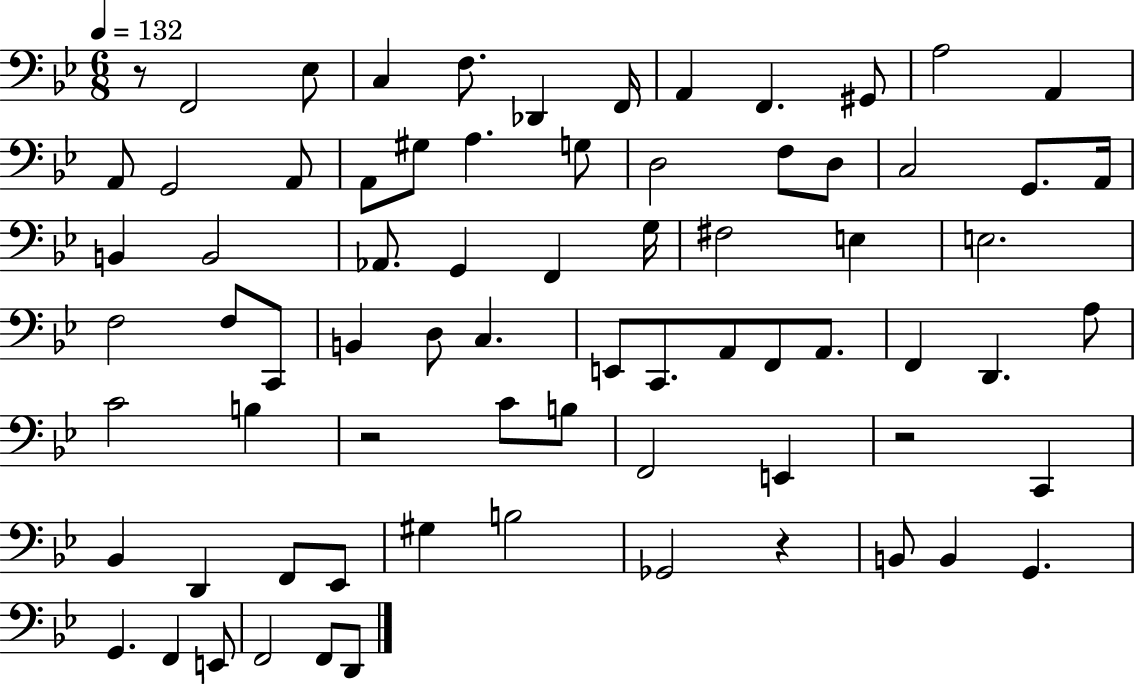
R/e F2/h Eb3/e C3/q F3/e. Db2/q F2/s A2/q F2/q. G#2/e A3/h A2/q A2/e G2/h A2/e A2/e G#3/e A3/q. G3/e D3/h F3/e D3/e C3/h G2/e. A2/s B2/q B2/h Ab2/e. G2/q F2/q G3/s F#3/h E3/q E3/h. F3/h F3/e C2/e B2/q D3/e C3/q. E2/e C2/e. A2/e F2/e A2/e. F2/q D2/q. A3/e C4/h B3/q R/h C4/e B3/e F2/h E2/q R/h C2/q Bb2/q D2/q F2/e Eb2/e G#3/q B3/h Gb2/h R/q B2/e B2/q G2/q. G2/q. F2/q E2/e F2/h F2/e D2/e